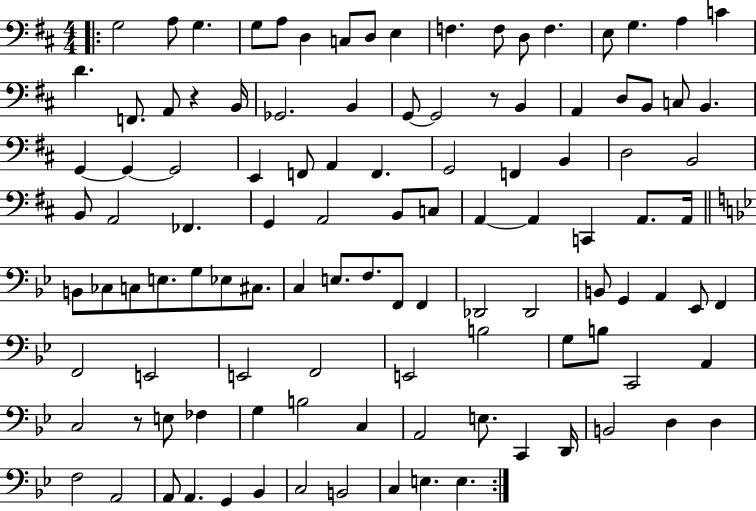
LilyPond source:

{
  \clef bass
  \numericTimeSignature
  \time 4/4
  \key d \major
  \repeat volta 2 { \bar ".|:" g2 a8 g4. | g8 a8 d4 c8 d8 e4 | f4. f8 d8 f4. | e8 g4. a4 c'4 | \break d'4. f,8. a,8 r4 b,16 | ges,2. b,4 | g,8~ g,2 r8 b,4 | a,4 d8 b,8 c8 b,4. | \break g,4~ g,4~ g,2 | e,4 f,8 a,4 f,4. | g,2 f,4 b,4 | d2 b,2 | \break b,8 a,2 fes,4. | g,4 a,2 b,8 c8 | a,4~ a,4 c,4 a,8. a,16 | \bar "||" \break \key bes \major b,8 ces8 c8 e8. g8 ees8 cis8. | c4 e8. f8. f,8 f,4 | des,2 des,2 | b,8 g,4 a,4 ees,8 f,4 | \break f,2 e,2 | e,2 f,2 | e,2 b2 | g8 b8 c,2 a,4 | \break c2 r8 e8 fes4 | g4 b2 c4 | a,2 e8. c,4 d,16 | b,2 d4 d4 | \break f2 a,2 | a,8 a,4. g,4 bes,4 | c2 b,2 | c4 e4. e4. | \break }
}